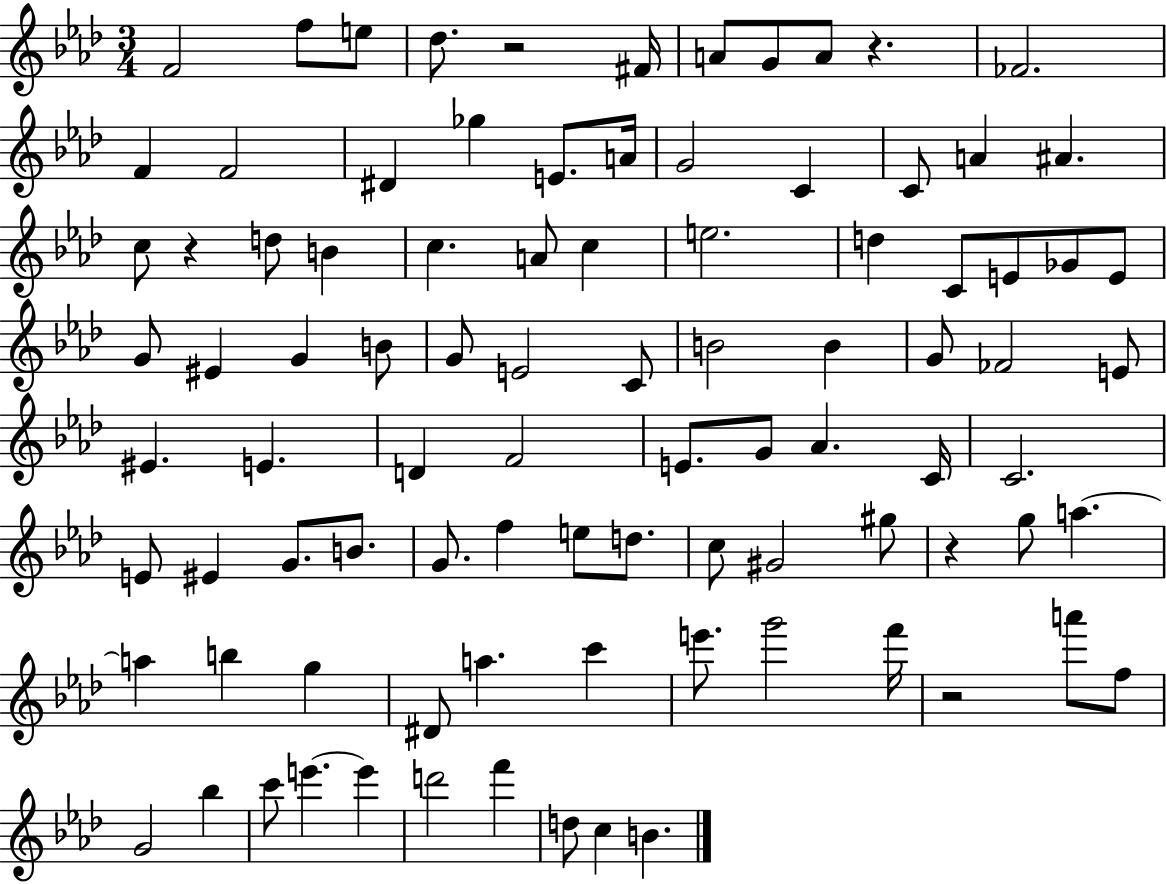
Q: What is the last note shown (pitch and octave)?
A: B4